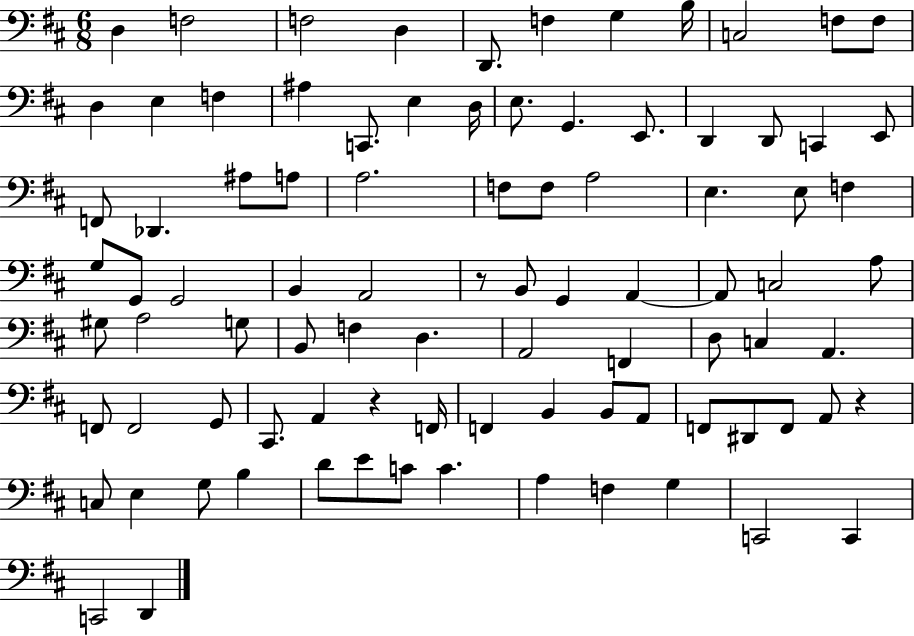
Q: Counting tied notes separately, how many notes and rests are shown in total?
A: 90